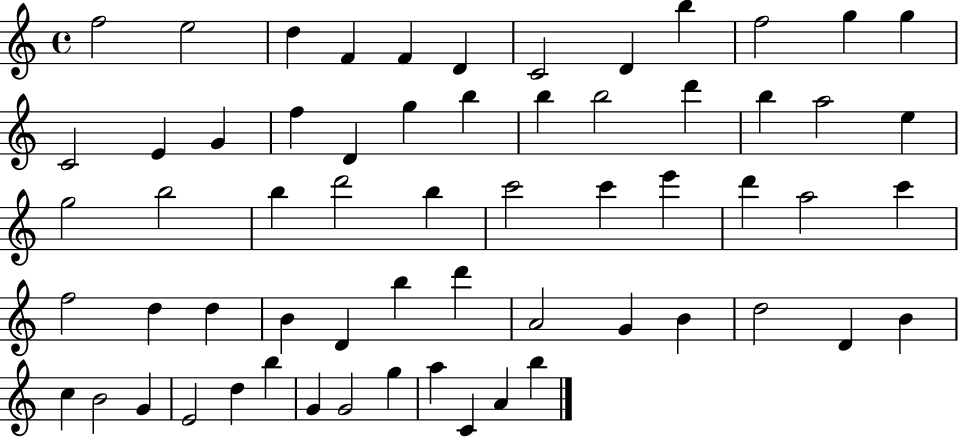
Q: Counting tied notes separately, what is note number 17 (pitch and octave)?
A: D4